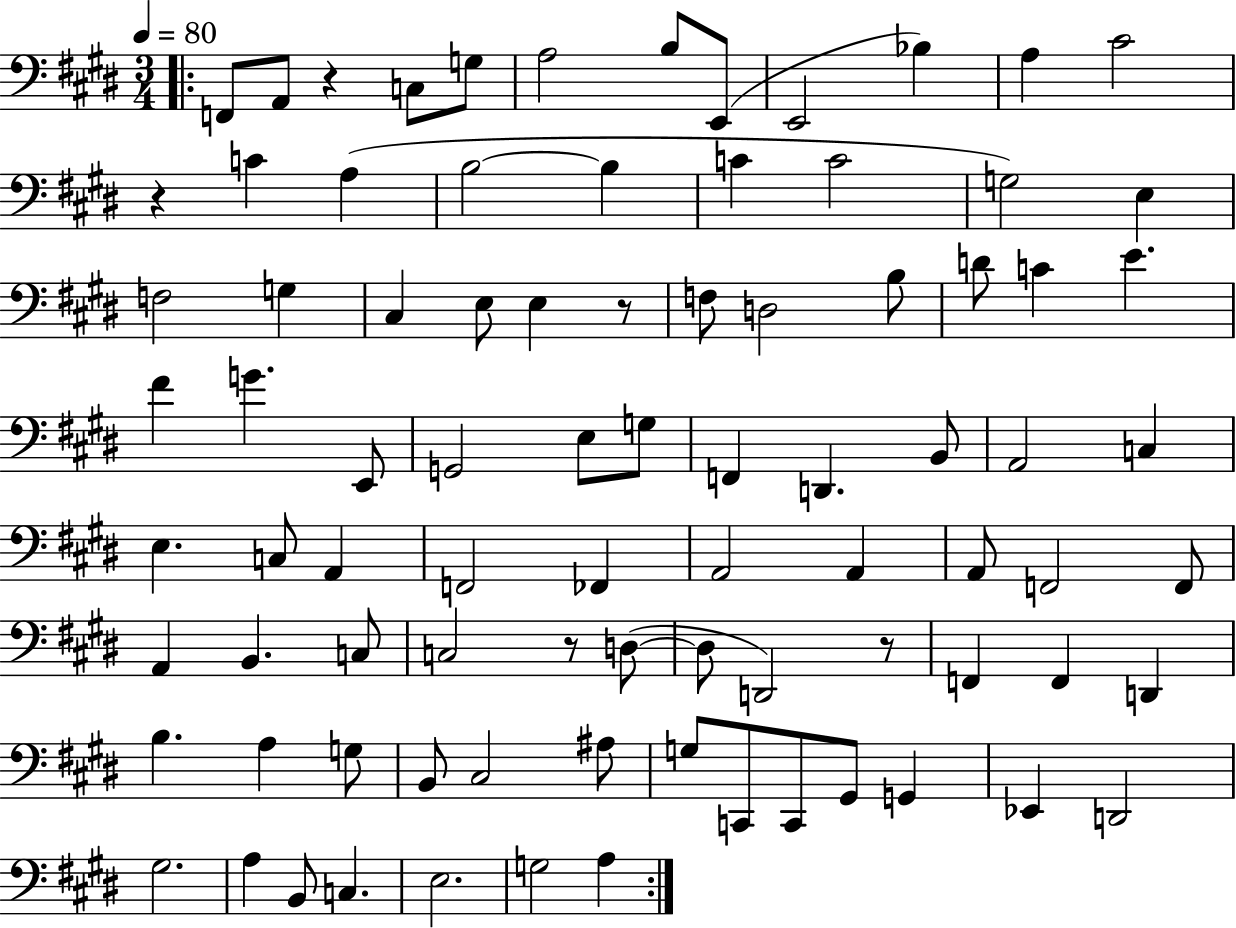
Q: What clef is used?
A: bass